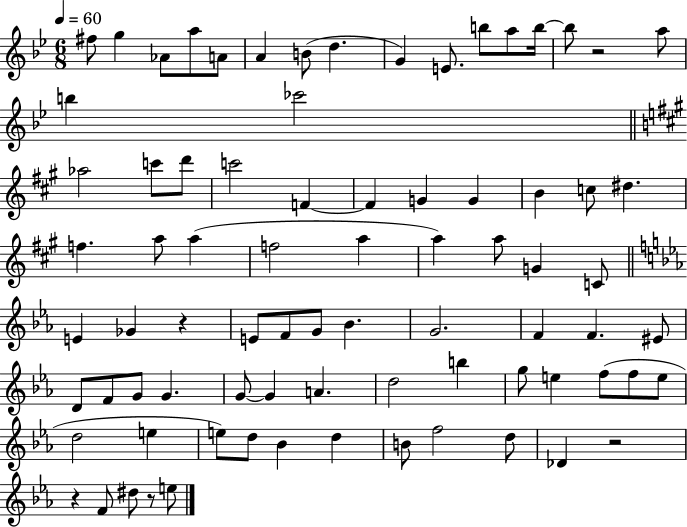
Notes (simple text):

F#5/e G5/q Ab4/e A5/e A4/e A4/q B4/e D5/q. G4/q E4/e. B5/e A5/e B5/s B5/e R/h A5/e B5/q Cb6/h Ab5/h C6/e D6/e C6/h F4/q F4/q G4/q G4/q B4/q C5/e D#5/q. F5/q. A5/e A5/q F5/h A5/q A5/q A5/e G4/q C4/e E4/q Gb4/q R/q E4/e F4/e G4/e Bb4/q. G4/h. F4/q F4/q. E#4/e D4/e F4/e G4/e G4/q. G4/e G4/q A4/q. D5/h B5/q G5/e E5/q F5/e F5/e E5/e D5/h E5/q E5/e D5/e Bb4/q D5/q B4/e F5/h D5/e Db4/q R/h R/q F4/e D#5/e R/e E5/e